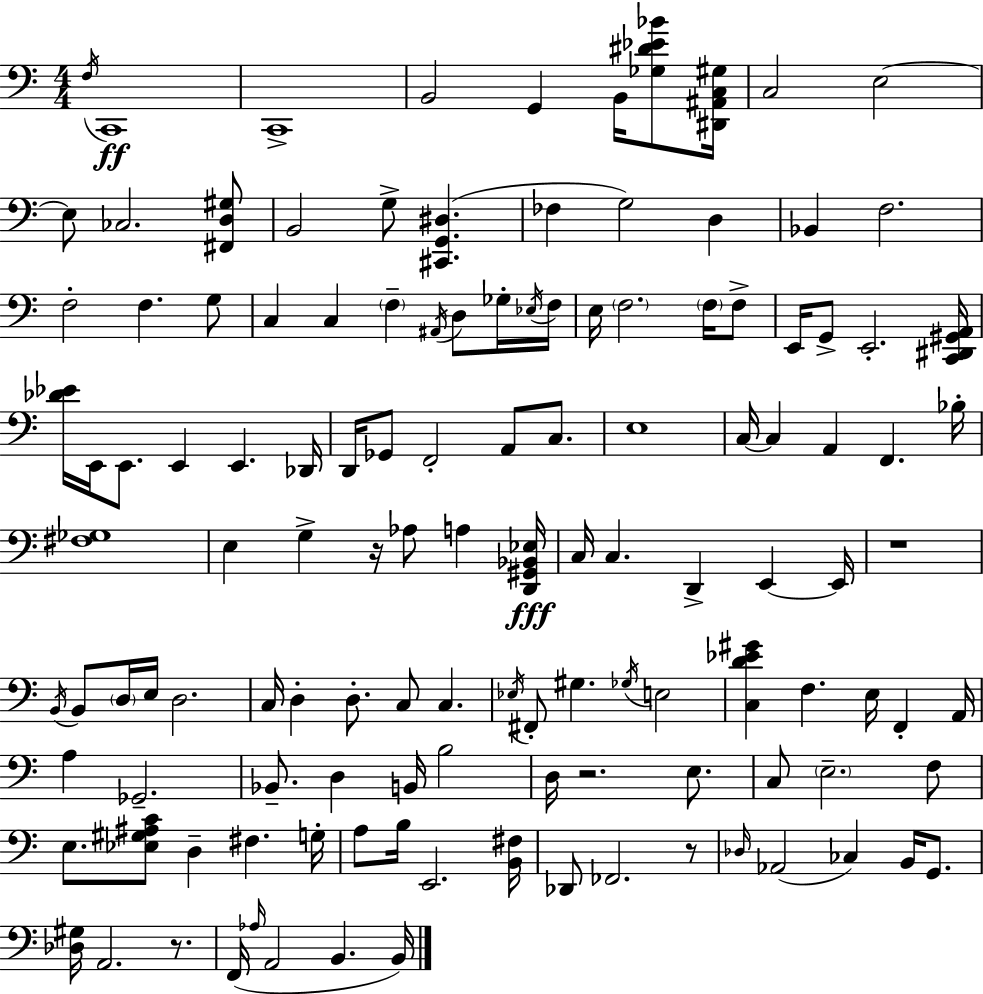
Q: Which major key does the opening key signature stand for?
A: C major